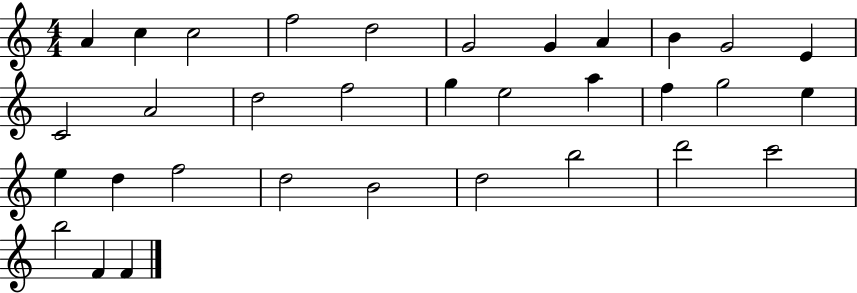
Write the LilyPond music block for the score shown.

{
  \clef treble
  \numericTimeSignature
  \time 4/4
  \key c \major
  a'4 c''4 c''2 | f''2 d''2 | g'2 g'4 a'4 | b'4 g'2 e'4 | \break c'2 a'2 | d''2 f''2 | g''4 e''2 a''4 | f''4 g''2 e''4 | \break e''4 d''4 f''2 | d''2 b'2 | d''2 b''2 | d'''2 c'''2 | \break b''2 f'4 f'4 | \bar "|."
}